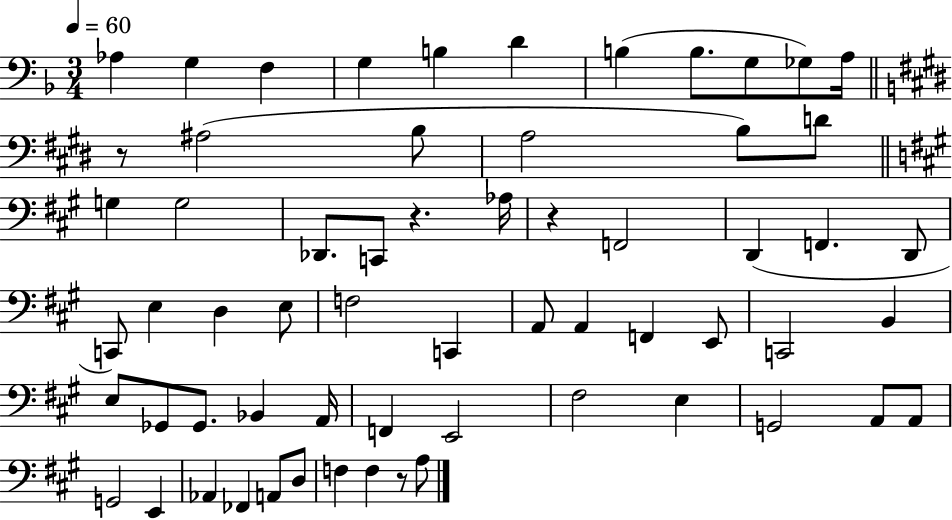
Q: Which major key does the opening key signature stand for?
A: F major